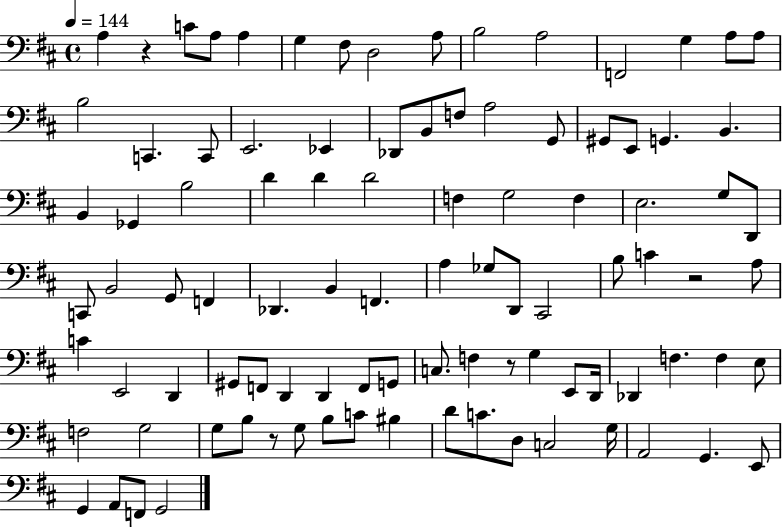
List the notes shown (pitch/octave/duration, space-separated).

A3/q R/q C4/e A3/e A3/q G3/q F#3/e D3/h A3/e B3/h A3/h F2/h G3/q A3/e A3/e B3/h C2/q. C2/e E2/h. Eb2/q Db2/e B2/e F3/e A3/h G2/e G#2/e E2/e G2/q. B2/q. B2/q Gb2/q B3/h D4/q D4/q D4/h F3/q G3/h F3/q E3/h. G3/e D2/e C2/e B2/h G2/e F2/q Db2/q. B2/q F2/q. A3/q Gb3/e D2/e C#2/h B3/e C4/q R/h A3/e C4/q E2/h D2/q G#2/e F2/e D2/q D2/q F2/e G2/e C3/e. F3/q R/e G3/q E2/e D2/s Db2/q F3/q. F3/q E3/e F3/h G3/h G3/e B3/e R/e G3/e B3/e C4/e B#3/q D4/e C4/e. D3/e C3/h G3/s A2/h G2/q. E2/e G2/q A2/e F2/e G2/h